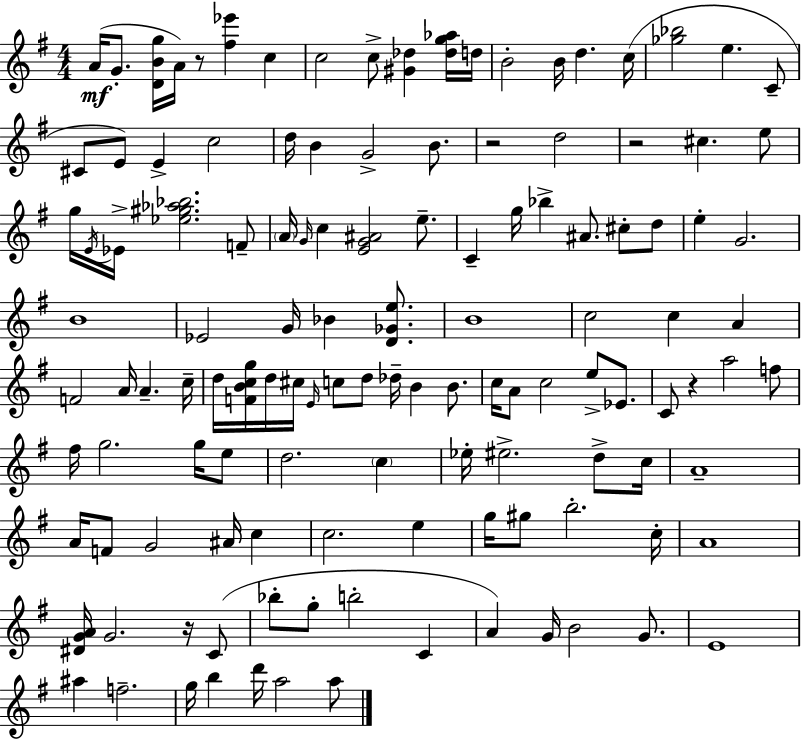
A4/s G4/e. [D4,B4,G5]/s A4/s R/e [F#5,Eb6]/q C5/q C5/h C5/e [G#4,Db5]/q [Db5,G5,Ab5]/s D5/s B4/h B4/s D5/q. C5/s [Gb5,Bb5]/h E5/q. C4/e C#4/e E4/e E4/q C5/h D5/s B4/q G4/h B4/e. R/h D5/h R/h C#5/q. E5/e G5/s {E4/s} Eb4/s [Eb5,G#5,Ab5,Bb5]/h. F4/e A4/s {G4/s} C5/q [E4,G4,A#4]/h E5/e. C4/q G5/s Bb5/q A#4/e. C#5/e D5/e E5/q G4/h. B4/w Eb4/h G4/s Bb4/q [D4,Gb4,E5]/e. B4/w C5/h C5/q A4/q F4/h A4/s A4/q. C5/s D5/s [F4,B4,C5,G5]/s D5/s C#5/s {E4/s} C5/e D5/e Db5/s B4/q B4/e. C5/s A4/e C5/h E5/e Eb4/e. C4/e R/q A5/h F5/e F#5/s G5/h. G5/s E5/e D5/h. C5/q Eb5/s E#5/h. D5/e C5/s A4/w A4/s F4/e G4/h A#4/s C5/q C5/h. E5/q G5/s G#5/e B5/h. C5/s A4/w [D#4,G4,A4]/s G4/h. R/s C4/e Bb5/e G5/e B5/h C4/q A4/q G4/s B4/h G4/e. E4/w A#5/q F5/h. G5/s B5/q D6/s A5/h A5/e